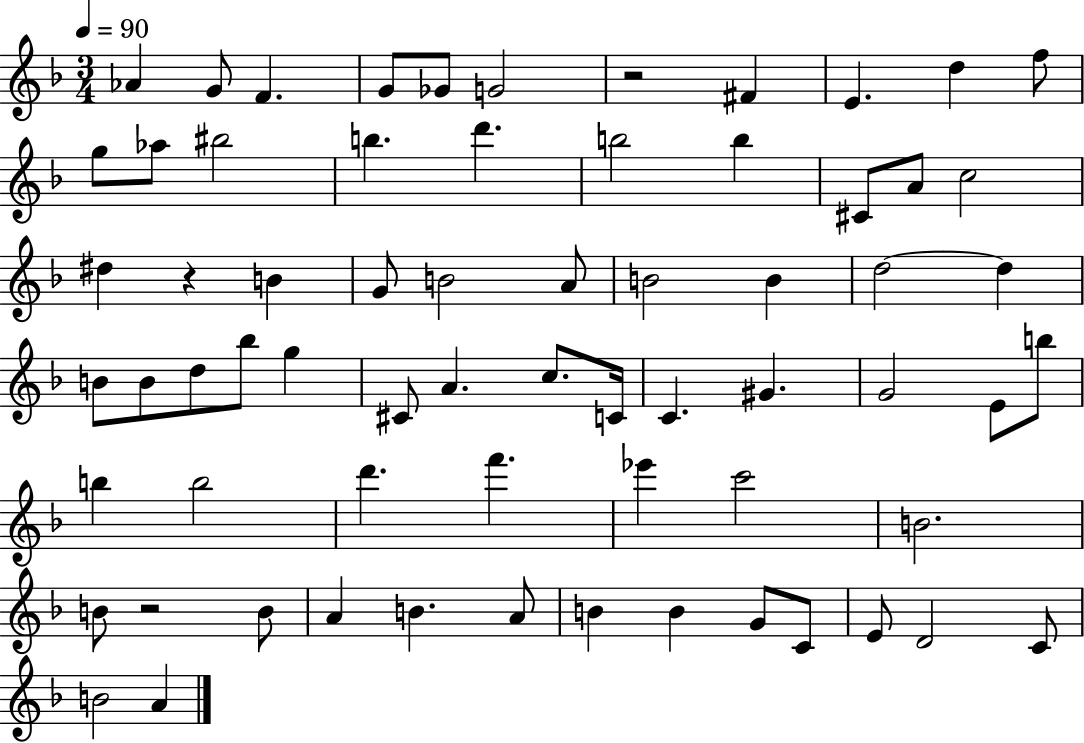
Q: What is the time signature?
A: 3/4